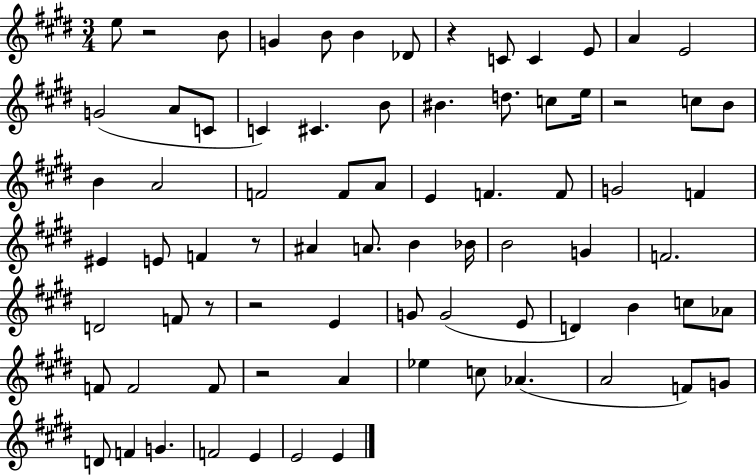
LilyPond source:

{
  \clef treble
  \numericTimeSignature
  \time 3/4
  \key e \major
  e''8 r2 b'8 | g'4 b'8 b'4 des'8 | r4 c'8 c'4 e'8 | a'4 e'2 | \break g'2( a'8 c'8 | c'4) cis'4. b'8 | bis'4. d''8. c''8 e''16 | r2 c''8 b'8 | \break b'4 a'2 | f'2 f'8 a'8 | e'4 f'4. f'8 | g'2 f'4 | \break eis'4 e'8 f'4 r8 | ais'4 a'8. b'4 bes'16 | b'2 g'4 | f'2. | \break d'2 f'8 r8 | r2 e'4 | g'8 g'2( e'8 | d'4) b'4 c''8 aes'8 | \break f'8 f'2 f'8 | r2 a'4 | ees''4 c''8 aes'4.( | a'2 f'8) g'8 | \break d'8 f'4 g'4. | f'2 e'4 | e'2 e'4 | \bar "|."
}